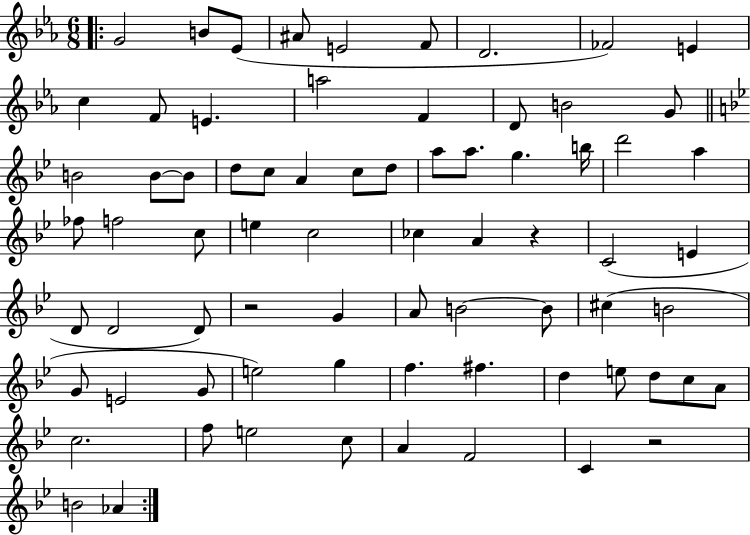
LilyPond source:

{
  \clef treble
  \numericTimeSignature
  \time 6/8
  \key ees \major
  \repeat volta 2 { \bar ".|:" g'2 b'8 ees'8( | ais'8 e'2 f'8 | d'2. | fes'2) e'4 | \break c''4 f'8 e'4. | a''2 f'4 | d'8 b'2 g'8 | \bar "||" \break \key bes \major b'2 b'8~ b'8 | d''8 c''8 a'4 c''8 d''8 | a''8 a''8. g''4. b''16 | d'''2 a''4 | \break fes''8 f''2 c''8 | e''4 c''2 | ces''4 a'4 r4 | c'2( e'4 | \break d'8 d'2 d'8) | r2 g'4 | a'8 b'2~ b'8 | cis''4( b'2 | \break g'8 e'2 g'8 | e''2) g''4 | f''4. fis''4. | d''4 e''8 d''8 c''8 a'8 | \break c''2. | f''8 e''2 c''8 | a'4 f'2 | c'4 r2 | \break b'2 aes'4 | }
}